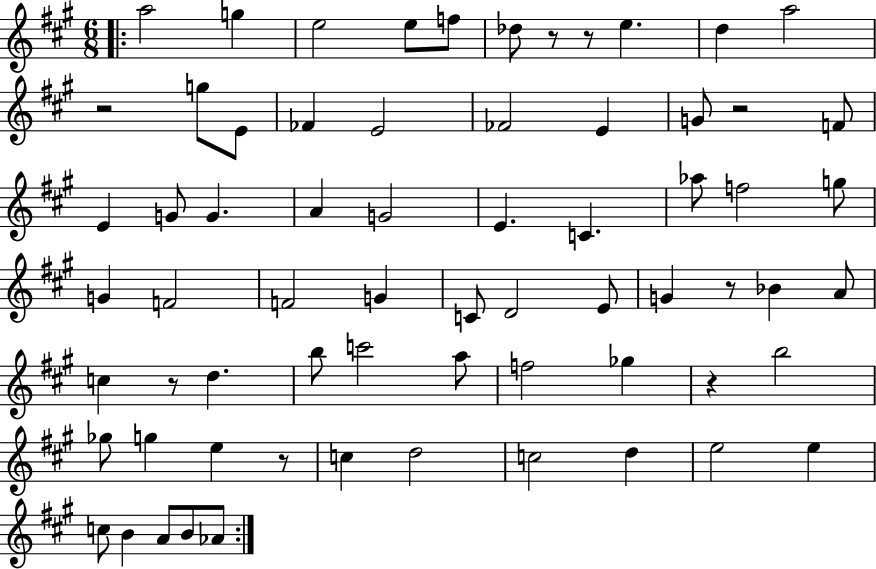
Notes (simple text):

A5/h G5/q E5/h E5/e F5/e Db5/e R/e R/e E5/q. D5/q A5/h R/h G5/e E4/e Fb4/q E4/h Fb4/h E4/q G4/e R/h F4/e E4/q G4/e G4/q. A4/q G4/h E4/q. C4/q. Ab5/e F5/h G5/e G4/q F4/h F4/h G4/q C4/e D4/h E4/e G4/q R/e Bb4/q A4/e C5/q R/e D5/q. B5/e C6/h A5/e F5/h Gb5/q R/q B5/h Gb5/e G5/q E5/q R/e C5/q D5/h C5/h D5/q E5/h E5/q C5/e B4/q A4/e B4/e Ab4/e